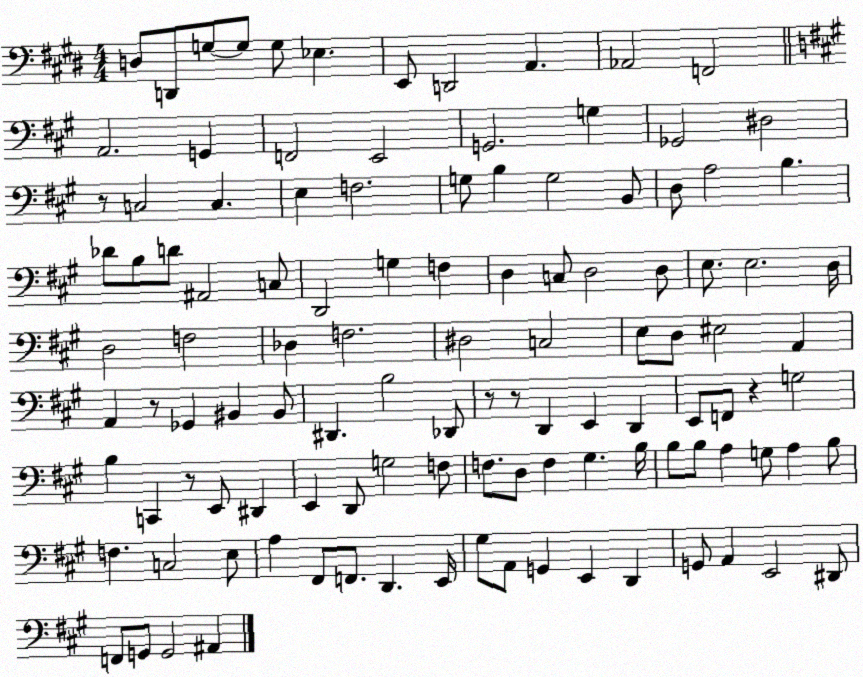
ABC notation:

X:1
T:
M:4/4
L:1/8
K:E clef=bass
=D, =D,, =G,- =G, =G, _E,3 | E,, =D,,4 A,,3 | _A,,4 =F,,4 ||
K:A clef=bass
A,,6 =G,,2 | =F,,4 E,,4 | =G,,6 =G,2 | _G,,4 ^D,4 |
z =C,4 =C,3 | E,2 =F,6 | =G, B,2 =G,4 B,, | D, A,4 B,3 |
_D B, =D ^A,,4 =C, | D,,4 =G,2 =F,2 | D,2 =C, D,4 D, | E,3/2 E,6 D,/2 |
D,4 =F,4 | _D,2 =F,6 | ^D,4 =C,4 | E, D, ^E,4 A,,2 |
A,,2 z _G,,2 ^B,,2 ^B,, | ^D,,3 B,4 _D,, | z z D,,2 E,,2 D,,2 | E,, =F,, z2 =G,4 |
B,2 =C,,2 z E,, ^D,,2 | E,,2 D,, =G,4 =F, | =F,3/2 D, =F,2 G,3 B,/2 | B, B, A,2 =G, A,2 B, |
=F,3 =C,4 E, | A,2 F,, =F,,3/2 D,,3 E,,/2 | G, A,, =G,,2 E,,2 D,,2 | =G,, A,,2 E,,4 ^D,, |
=F,, =G,, =G,,4 ^A,,2 |]